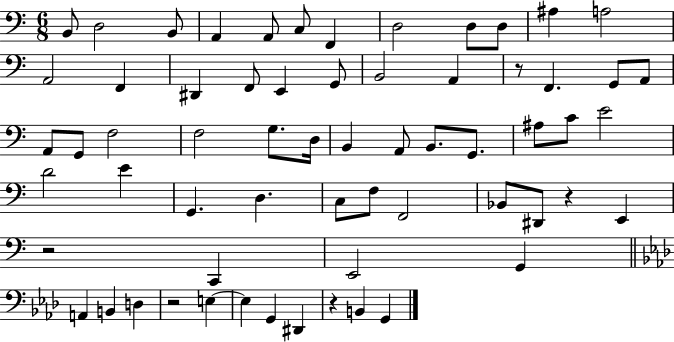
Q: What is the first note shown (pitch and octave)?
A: B2